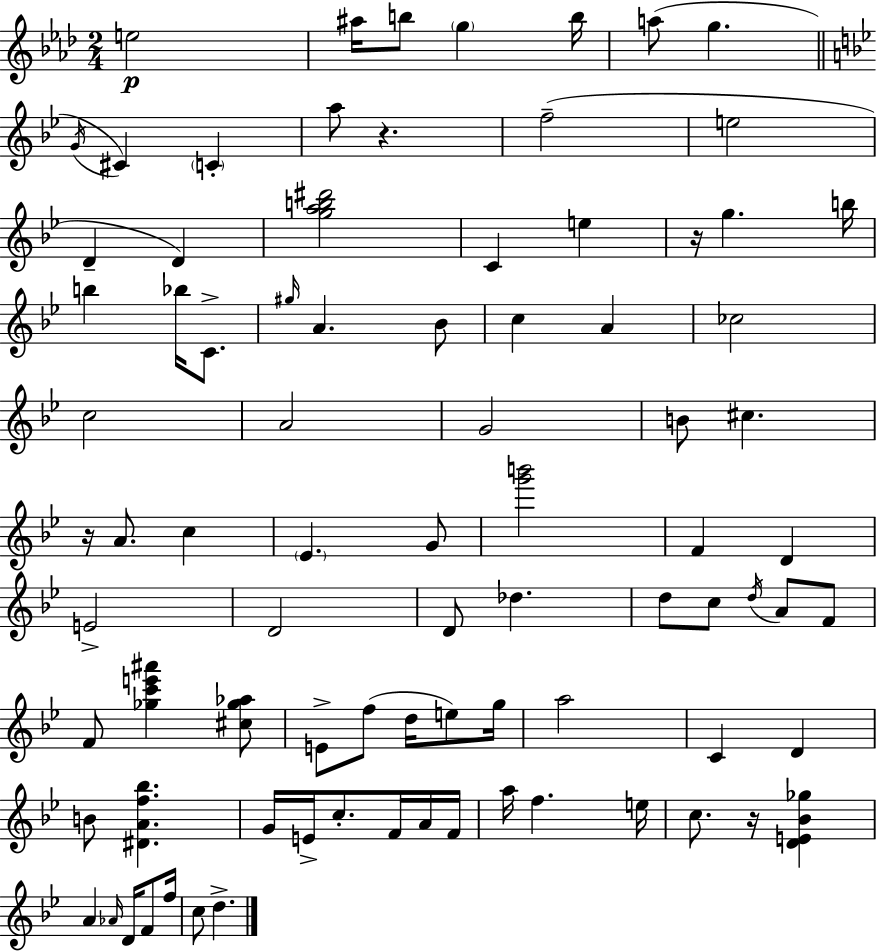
E5/h A#5/s B5/e G5/q B5/s A5/e G5/q. {G4/s} C#4/q C4/q A5/e R/q. F5/h E5/h D4/q D4/q [G5,A5,B5,D#6]/h C4/q E5/q R/s G5/q. B5/s B5/q Bb5/s C4/e. {G#5/s} A4/q. Bb4/e C5/q A4/q Cb5/h C5/h A4/h G4/h B4/e C#5/q. R/s A4/e. C5/q Eb4/q. G4/e [G6,B6]/h F4/q D4/q E4/h D4/h D4/e Db5/q. D5/e C5/e {D5/s} A4/e F4/e F4/e [Gb5,C6,E6,A#6]/q [C#5,Gb5,Ab5]/e E4/e F5/e D5/s E5/e G5/s A5/h C4/q D4/q B4/e [D#4,A4,F5,Bb5]/q. G4/s E4/s C5/e. F4/s A4/s F4/s A5/s F5/q. E5/s C5/e. R/s [D4,E4,Bb4,Gb5]/q A4/q {Ab4/s} D4/s F4/e F5/s C5/e D5/q.